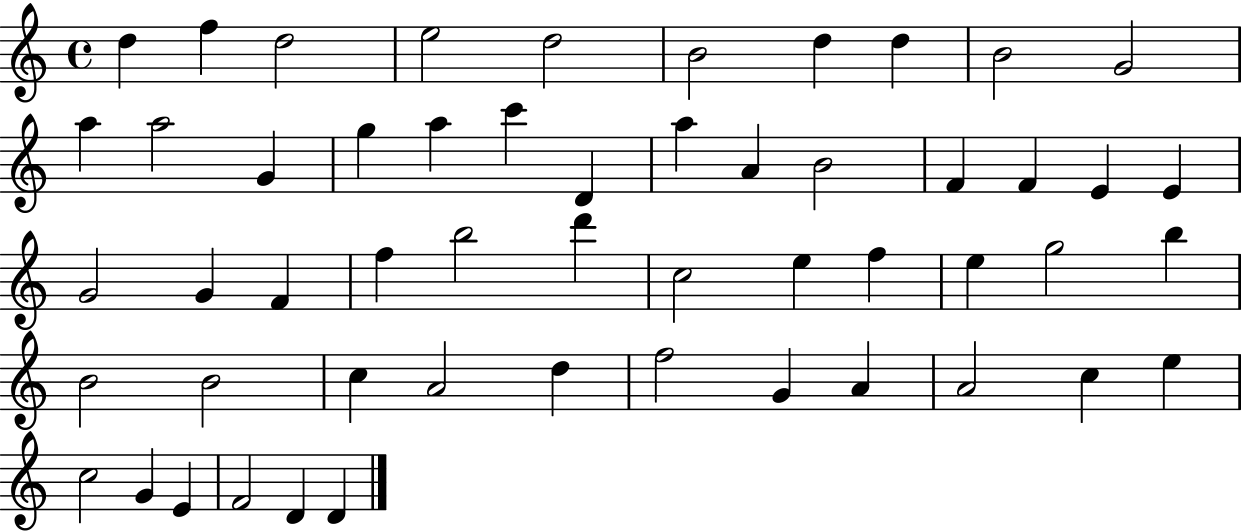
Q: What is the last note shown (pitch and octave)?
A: D4